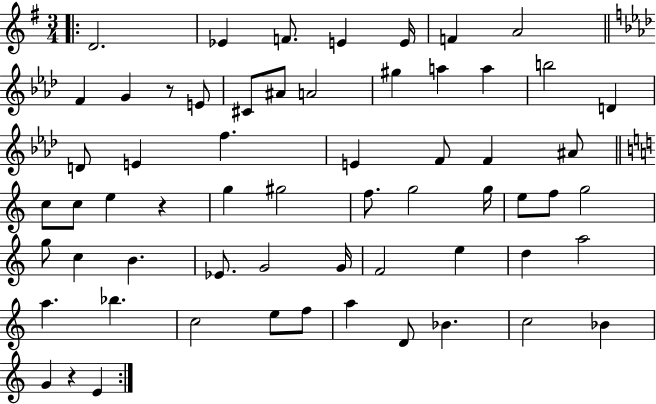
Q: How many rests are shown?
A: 3